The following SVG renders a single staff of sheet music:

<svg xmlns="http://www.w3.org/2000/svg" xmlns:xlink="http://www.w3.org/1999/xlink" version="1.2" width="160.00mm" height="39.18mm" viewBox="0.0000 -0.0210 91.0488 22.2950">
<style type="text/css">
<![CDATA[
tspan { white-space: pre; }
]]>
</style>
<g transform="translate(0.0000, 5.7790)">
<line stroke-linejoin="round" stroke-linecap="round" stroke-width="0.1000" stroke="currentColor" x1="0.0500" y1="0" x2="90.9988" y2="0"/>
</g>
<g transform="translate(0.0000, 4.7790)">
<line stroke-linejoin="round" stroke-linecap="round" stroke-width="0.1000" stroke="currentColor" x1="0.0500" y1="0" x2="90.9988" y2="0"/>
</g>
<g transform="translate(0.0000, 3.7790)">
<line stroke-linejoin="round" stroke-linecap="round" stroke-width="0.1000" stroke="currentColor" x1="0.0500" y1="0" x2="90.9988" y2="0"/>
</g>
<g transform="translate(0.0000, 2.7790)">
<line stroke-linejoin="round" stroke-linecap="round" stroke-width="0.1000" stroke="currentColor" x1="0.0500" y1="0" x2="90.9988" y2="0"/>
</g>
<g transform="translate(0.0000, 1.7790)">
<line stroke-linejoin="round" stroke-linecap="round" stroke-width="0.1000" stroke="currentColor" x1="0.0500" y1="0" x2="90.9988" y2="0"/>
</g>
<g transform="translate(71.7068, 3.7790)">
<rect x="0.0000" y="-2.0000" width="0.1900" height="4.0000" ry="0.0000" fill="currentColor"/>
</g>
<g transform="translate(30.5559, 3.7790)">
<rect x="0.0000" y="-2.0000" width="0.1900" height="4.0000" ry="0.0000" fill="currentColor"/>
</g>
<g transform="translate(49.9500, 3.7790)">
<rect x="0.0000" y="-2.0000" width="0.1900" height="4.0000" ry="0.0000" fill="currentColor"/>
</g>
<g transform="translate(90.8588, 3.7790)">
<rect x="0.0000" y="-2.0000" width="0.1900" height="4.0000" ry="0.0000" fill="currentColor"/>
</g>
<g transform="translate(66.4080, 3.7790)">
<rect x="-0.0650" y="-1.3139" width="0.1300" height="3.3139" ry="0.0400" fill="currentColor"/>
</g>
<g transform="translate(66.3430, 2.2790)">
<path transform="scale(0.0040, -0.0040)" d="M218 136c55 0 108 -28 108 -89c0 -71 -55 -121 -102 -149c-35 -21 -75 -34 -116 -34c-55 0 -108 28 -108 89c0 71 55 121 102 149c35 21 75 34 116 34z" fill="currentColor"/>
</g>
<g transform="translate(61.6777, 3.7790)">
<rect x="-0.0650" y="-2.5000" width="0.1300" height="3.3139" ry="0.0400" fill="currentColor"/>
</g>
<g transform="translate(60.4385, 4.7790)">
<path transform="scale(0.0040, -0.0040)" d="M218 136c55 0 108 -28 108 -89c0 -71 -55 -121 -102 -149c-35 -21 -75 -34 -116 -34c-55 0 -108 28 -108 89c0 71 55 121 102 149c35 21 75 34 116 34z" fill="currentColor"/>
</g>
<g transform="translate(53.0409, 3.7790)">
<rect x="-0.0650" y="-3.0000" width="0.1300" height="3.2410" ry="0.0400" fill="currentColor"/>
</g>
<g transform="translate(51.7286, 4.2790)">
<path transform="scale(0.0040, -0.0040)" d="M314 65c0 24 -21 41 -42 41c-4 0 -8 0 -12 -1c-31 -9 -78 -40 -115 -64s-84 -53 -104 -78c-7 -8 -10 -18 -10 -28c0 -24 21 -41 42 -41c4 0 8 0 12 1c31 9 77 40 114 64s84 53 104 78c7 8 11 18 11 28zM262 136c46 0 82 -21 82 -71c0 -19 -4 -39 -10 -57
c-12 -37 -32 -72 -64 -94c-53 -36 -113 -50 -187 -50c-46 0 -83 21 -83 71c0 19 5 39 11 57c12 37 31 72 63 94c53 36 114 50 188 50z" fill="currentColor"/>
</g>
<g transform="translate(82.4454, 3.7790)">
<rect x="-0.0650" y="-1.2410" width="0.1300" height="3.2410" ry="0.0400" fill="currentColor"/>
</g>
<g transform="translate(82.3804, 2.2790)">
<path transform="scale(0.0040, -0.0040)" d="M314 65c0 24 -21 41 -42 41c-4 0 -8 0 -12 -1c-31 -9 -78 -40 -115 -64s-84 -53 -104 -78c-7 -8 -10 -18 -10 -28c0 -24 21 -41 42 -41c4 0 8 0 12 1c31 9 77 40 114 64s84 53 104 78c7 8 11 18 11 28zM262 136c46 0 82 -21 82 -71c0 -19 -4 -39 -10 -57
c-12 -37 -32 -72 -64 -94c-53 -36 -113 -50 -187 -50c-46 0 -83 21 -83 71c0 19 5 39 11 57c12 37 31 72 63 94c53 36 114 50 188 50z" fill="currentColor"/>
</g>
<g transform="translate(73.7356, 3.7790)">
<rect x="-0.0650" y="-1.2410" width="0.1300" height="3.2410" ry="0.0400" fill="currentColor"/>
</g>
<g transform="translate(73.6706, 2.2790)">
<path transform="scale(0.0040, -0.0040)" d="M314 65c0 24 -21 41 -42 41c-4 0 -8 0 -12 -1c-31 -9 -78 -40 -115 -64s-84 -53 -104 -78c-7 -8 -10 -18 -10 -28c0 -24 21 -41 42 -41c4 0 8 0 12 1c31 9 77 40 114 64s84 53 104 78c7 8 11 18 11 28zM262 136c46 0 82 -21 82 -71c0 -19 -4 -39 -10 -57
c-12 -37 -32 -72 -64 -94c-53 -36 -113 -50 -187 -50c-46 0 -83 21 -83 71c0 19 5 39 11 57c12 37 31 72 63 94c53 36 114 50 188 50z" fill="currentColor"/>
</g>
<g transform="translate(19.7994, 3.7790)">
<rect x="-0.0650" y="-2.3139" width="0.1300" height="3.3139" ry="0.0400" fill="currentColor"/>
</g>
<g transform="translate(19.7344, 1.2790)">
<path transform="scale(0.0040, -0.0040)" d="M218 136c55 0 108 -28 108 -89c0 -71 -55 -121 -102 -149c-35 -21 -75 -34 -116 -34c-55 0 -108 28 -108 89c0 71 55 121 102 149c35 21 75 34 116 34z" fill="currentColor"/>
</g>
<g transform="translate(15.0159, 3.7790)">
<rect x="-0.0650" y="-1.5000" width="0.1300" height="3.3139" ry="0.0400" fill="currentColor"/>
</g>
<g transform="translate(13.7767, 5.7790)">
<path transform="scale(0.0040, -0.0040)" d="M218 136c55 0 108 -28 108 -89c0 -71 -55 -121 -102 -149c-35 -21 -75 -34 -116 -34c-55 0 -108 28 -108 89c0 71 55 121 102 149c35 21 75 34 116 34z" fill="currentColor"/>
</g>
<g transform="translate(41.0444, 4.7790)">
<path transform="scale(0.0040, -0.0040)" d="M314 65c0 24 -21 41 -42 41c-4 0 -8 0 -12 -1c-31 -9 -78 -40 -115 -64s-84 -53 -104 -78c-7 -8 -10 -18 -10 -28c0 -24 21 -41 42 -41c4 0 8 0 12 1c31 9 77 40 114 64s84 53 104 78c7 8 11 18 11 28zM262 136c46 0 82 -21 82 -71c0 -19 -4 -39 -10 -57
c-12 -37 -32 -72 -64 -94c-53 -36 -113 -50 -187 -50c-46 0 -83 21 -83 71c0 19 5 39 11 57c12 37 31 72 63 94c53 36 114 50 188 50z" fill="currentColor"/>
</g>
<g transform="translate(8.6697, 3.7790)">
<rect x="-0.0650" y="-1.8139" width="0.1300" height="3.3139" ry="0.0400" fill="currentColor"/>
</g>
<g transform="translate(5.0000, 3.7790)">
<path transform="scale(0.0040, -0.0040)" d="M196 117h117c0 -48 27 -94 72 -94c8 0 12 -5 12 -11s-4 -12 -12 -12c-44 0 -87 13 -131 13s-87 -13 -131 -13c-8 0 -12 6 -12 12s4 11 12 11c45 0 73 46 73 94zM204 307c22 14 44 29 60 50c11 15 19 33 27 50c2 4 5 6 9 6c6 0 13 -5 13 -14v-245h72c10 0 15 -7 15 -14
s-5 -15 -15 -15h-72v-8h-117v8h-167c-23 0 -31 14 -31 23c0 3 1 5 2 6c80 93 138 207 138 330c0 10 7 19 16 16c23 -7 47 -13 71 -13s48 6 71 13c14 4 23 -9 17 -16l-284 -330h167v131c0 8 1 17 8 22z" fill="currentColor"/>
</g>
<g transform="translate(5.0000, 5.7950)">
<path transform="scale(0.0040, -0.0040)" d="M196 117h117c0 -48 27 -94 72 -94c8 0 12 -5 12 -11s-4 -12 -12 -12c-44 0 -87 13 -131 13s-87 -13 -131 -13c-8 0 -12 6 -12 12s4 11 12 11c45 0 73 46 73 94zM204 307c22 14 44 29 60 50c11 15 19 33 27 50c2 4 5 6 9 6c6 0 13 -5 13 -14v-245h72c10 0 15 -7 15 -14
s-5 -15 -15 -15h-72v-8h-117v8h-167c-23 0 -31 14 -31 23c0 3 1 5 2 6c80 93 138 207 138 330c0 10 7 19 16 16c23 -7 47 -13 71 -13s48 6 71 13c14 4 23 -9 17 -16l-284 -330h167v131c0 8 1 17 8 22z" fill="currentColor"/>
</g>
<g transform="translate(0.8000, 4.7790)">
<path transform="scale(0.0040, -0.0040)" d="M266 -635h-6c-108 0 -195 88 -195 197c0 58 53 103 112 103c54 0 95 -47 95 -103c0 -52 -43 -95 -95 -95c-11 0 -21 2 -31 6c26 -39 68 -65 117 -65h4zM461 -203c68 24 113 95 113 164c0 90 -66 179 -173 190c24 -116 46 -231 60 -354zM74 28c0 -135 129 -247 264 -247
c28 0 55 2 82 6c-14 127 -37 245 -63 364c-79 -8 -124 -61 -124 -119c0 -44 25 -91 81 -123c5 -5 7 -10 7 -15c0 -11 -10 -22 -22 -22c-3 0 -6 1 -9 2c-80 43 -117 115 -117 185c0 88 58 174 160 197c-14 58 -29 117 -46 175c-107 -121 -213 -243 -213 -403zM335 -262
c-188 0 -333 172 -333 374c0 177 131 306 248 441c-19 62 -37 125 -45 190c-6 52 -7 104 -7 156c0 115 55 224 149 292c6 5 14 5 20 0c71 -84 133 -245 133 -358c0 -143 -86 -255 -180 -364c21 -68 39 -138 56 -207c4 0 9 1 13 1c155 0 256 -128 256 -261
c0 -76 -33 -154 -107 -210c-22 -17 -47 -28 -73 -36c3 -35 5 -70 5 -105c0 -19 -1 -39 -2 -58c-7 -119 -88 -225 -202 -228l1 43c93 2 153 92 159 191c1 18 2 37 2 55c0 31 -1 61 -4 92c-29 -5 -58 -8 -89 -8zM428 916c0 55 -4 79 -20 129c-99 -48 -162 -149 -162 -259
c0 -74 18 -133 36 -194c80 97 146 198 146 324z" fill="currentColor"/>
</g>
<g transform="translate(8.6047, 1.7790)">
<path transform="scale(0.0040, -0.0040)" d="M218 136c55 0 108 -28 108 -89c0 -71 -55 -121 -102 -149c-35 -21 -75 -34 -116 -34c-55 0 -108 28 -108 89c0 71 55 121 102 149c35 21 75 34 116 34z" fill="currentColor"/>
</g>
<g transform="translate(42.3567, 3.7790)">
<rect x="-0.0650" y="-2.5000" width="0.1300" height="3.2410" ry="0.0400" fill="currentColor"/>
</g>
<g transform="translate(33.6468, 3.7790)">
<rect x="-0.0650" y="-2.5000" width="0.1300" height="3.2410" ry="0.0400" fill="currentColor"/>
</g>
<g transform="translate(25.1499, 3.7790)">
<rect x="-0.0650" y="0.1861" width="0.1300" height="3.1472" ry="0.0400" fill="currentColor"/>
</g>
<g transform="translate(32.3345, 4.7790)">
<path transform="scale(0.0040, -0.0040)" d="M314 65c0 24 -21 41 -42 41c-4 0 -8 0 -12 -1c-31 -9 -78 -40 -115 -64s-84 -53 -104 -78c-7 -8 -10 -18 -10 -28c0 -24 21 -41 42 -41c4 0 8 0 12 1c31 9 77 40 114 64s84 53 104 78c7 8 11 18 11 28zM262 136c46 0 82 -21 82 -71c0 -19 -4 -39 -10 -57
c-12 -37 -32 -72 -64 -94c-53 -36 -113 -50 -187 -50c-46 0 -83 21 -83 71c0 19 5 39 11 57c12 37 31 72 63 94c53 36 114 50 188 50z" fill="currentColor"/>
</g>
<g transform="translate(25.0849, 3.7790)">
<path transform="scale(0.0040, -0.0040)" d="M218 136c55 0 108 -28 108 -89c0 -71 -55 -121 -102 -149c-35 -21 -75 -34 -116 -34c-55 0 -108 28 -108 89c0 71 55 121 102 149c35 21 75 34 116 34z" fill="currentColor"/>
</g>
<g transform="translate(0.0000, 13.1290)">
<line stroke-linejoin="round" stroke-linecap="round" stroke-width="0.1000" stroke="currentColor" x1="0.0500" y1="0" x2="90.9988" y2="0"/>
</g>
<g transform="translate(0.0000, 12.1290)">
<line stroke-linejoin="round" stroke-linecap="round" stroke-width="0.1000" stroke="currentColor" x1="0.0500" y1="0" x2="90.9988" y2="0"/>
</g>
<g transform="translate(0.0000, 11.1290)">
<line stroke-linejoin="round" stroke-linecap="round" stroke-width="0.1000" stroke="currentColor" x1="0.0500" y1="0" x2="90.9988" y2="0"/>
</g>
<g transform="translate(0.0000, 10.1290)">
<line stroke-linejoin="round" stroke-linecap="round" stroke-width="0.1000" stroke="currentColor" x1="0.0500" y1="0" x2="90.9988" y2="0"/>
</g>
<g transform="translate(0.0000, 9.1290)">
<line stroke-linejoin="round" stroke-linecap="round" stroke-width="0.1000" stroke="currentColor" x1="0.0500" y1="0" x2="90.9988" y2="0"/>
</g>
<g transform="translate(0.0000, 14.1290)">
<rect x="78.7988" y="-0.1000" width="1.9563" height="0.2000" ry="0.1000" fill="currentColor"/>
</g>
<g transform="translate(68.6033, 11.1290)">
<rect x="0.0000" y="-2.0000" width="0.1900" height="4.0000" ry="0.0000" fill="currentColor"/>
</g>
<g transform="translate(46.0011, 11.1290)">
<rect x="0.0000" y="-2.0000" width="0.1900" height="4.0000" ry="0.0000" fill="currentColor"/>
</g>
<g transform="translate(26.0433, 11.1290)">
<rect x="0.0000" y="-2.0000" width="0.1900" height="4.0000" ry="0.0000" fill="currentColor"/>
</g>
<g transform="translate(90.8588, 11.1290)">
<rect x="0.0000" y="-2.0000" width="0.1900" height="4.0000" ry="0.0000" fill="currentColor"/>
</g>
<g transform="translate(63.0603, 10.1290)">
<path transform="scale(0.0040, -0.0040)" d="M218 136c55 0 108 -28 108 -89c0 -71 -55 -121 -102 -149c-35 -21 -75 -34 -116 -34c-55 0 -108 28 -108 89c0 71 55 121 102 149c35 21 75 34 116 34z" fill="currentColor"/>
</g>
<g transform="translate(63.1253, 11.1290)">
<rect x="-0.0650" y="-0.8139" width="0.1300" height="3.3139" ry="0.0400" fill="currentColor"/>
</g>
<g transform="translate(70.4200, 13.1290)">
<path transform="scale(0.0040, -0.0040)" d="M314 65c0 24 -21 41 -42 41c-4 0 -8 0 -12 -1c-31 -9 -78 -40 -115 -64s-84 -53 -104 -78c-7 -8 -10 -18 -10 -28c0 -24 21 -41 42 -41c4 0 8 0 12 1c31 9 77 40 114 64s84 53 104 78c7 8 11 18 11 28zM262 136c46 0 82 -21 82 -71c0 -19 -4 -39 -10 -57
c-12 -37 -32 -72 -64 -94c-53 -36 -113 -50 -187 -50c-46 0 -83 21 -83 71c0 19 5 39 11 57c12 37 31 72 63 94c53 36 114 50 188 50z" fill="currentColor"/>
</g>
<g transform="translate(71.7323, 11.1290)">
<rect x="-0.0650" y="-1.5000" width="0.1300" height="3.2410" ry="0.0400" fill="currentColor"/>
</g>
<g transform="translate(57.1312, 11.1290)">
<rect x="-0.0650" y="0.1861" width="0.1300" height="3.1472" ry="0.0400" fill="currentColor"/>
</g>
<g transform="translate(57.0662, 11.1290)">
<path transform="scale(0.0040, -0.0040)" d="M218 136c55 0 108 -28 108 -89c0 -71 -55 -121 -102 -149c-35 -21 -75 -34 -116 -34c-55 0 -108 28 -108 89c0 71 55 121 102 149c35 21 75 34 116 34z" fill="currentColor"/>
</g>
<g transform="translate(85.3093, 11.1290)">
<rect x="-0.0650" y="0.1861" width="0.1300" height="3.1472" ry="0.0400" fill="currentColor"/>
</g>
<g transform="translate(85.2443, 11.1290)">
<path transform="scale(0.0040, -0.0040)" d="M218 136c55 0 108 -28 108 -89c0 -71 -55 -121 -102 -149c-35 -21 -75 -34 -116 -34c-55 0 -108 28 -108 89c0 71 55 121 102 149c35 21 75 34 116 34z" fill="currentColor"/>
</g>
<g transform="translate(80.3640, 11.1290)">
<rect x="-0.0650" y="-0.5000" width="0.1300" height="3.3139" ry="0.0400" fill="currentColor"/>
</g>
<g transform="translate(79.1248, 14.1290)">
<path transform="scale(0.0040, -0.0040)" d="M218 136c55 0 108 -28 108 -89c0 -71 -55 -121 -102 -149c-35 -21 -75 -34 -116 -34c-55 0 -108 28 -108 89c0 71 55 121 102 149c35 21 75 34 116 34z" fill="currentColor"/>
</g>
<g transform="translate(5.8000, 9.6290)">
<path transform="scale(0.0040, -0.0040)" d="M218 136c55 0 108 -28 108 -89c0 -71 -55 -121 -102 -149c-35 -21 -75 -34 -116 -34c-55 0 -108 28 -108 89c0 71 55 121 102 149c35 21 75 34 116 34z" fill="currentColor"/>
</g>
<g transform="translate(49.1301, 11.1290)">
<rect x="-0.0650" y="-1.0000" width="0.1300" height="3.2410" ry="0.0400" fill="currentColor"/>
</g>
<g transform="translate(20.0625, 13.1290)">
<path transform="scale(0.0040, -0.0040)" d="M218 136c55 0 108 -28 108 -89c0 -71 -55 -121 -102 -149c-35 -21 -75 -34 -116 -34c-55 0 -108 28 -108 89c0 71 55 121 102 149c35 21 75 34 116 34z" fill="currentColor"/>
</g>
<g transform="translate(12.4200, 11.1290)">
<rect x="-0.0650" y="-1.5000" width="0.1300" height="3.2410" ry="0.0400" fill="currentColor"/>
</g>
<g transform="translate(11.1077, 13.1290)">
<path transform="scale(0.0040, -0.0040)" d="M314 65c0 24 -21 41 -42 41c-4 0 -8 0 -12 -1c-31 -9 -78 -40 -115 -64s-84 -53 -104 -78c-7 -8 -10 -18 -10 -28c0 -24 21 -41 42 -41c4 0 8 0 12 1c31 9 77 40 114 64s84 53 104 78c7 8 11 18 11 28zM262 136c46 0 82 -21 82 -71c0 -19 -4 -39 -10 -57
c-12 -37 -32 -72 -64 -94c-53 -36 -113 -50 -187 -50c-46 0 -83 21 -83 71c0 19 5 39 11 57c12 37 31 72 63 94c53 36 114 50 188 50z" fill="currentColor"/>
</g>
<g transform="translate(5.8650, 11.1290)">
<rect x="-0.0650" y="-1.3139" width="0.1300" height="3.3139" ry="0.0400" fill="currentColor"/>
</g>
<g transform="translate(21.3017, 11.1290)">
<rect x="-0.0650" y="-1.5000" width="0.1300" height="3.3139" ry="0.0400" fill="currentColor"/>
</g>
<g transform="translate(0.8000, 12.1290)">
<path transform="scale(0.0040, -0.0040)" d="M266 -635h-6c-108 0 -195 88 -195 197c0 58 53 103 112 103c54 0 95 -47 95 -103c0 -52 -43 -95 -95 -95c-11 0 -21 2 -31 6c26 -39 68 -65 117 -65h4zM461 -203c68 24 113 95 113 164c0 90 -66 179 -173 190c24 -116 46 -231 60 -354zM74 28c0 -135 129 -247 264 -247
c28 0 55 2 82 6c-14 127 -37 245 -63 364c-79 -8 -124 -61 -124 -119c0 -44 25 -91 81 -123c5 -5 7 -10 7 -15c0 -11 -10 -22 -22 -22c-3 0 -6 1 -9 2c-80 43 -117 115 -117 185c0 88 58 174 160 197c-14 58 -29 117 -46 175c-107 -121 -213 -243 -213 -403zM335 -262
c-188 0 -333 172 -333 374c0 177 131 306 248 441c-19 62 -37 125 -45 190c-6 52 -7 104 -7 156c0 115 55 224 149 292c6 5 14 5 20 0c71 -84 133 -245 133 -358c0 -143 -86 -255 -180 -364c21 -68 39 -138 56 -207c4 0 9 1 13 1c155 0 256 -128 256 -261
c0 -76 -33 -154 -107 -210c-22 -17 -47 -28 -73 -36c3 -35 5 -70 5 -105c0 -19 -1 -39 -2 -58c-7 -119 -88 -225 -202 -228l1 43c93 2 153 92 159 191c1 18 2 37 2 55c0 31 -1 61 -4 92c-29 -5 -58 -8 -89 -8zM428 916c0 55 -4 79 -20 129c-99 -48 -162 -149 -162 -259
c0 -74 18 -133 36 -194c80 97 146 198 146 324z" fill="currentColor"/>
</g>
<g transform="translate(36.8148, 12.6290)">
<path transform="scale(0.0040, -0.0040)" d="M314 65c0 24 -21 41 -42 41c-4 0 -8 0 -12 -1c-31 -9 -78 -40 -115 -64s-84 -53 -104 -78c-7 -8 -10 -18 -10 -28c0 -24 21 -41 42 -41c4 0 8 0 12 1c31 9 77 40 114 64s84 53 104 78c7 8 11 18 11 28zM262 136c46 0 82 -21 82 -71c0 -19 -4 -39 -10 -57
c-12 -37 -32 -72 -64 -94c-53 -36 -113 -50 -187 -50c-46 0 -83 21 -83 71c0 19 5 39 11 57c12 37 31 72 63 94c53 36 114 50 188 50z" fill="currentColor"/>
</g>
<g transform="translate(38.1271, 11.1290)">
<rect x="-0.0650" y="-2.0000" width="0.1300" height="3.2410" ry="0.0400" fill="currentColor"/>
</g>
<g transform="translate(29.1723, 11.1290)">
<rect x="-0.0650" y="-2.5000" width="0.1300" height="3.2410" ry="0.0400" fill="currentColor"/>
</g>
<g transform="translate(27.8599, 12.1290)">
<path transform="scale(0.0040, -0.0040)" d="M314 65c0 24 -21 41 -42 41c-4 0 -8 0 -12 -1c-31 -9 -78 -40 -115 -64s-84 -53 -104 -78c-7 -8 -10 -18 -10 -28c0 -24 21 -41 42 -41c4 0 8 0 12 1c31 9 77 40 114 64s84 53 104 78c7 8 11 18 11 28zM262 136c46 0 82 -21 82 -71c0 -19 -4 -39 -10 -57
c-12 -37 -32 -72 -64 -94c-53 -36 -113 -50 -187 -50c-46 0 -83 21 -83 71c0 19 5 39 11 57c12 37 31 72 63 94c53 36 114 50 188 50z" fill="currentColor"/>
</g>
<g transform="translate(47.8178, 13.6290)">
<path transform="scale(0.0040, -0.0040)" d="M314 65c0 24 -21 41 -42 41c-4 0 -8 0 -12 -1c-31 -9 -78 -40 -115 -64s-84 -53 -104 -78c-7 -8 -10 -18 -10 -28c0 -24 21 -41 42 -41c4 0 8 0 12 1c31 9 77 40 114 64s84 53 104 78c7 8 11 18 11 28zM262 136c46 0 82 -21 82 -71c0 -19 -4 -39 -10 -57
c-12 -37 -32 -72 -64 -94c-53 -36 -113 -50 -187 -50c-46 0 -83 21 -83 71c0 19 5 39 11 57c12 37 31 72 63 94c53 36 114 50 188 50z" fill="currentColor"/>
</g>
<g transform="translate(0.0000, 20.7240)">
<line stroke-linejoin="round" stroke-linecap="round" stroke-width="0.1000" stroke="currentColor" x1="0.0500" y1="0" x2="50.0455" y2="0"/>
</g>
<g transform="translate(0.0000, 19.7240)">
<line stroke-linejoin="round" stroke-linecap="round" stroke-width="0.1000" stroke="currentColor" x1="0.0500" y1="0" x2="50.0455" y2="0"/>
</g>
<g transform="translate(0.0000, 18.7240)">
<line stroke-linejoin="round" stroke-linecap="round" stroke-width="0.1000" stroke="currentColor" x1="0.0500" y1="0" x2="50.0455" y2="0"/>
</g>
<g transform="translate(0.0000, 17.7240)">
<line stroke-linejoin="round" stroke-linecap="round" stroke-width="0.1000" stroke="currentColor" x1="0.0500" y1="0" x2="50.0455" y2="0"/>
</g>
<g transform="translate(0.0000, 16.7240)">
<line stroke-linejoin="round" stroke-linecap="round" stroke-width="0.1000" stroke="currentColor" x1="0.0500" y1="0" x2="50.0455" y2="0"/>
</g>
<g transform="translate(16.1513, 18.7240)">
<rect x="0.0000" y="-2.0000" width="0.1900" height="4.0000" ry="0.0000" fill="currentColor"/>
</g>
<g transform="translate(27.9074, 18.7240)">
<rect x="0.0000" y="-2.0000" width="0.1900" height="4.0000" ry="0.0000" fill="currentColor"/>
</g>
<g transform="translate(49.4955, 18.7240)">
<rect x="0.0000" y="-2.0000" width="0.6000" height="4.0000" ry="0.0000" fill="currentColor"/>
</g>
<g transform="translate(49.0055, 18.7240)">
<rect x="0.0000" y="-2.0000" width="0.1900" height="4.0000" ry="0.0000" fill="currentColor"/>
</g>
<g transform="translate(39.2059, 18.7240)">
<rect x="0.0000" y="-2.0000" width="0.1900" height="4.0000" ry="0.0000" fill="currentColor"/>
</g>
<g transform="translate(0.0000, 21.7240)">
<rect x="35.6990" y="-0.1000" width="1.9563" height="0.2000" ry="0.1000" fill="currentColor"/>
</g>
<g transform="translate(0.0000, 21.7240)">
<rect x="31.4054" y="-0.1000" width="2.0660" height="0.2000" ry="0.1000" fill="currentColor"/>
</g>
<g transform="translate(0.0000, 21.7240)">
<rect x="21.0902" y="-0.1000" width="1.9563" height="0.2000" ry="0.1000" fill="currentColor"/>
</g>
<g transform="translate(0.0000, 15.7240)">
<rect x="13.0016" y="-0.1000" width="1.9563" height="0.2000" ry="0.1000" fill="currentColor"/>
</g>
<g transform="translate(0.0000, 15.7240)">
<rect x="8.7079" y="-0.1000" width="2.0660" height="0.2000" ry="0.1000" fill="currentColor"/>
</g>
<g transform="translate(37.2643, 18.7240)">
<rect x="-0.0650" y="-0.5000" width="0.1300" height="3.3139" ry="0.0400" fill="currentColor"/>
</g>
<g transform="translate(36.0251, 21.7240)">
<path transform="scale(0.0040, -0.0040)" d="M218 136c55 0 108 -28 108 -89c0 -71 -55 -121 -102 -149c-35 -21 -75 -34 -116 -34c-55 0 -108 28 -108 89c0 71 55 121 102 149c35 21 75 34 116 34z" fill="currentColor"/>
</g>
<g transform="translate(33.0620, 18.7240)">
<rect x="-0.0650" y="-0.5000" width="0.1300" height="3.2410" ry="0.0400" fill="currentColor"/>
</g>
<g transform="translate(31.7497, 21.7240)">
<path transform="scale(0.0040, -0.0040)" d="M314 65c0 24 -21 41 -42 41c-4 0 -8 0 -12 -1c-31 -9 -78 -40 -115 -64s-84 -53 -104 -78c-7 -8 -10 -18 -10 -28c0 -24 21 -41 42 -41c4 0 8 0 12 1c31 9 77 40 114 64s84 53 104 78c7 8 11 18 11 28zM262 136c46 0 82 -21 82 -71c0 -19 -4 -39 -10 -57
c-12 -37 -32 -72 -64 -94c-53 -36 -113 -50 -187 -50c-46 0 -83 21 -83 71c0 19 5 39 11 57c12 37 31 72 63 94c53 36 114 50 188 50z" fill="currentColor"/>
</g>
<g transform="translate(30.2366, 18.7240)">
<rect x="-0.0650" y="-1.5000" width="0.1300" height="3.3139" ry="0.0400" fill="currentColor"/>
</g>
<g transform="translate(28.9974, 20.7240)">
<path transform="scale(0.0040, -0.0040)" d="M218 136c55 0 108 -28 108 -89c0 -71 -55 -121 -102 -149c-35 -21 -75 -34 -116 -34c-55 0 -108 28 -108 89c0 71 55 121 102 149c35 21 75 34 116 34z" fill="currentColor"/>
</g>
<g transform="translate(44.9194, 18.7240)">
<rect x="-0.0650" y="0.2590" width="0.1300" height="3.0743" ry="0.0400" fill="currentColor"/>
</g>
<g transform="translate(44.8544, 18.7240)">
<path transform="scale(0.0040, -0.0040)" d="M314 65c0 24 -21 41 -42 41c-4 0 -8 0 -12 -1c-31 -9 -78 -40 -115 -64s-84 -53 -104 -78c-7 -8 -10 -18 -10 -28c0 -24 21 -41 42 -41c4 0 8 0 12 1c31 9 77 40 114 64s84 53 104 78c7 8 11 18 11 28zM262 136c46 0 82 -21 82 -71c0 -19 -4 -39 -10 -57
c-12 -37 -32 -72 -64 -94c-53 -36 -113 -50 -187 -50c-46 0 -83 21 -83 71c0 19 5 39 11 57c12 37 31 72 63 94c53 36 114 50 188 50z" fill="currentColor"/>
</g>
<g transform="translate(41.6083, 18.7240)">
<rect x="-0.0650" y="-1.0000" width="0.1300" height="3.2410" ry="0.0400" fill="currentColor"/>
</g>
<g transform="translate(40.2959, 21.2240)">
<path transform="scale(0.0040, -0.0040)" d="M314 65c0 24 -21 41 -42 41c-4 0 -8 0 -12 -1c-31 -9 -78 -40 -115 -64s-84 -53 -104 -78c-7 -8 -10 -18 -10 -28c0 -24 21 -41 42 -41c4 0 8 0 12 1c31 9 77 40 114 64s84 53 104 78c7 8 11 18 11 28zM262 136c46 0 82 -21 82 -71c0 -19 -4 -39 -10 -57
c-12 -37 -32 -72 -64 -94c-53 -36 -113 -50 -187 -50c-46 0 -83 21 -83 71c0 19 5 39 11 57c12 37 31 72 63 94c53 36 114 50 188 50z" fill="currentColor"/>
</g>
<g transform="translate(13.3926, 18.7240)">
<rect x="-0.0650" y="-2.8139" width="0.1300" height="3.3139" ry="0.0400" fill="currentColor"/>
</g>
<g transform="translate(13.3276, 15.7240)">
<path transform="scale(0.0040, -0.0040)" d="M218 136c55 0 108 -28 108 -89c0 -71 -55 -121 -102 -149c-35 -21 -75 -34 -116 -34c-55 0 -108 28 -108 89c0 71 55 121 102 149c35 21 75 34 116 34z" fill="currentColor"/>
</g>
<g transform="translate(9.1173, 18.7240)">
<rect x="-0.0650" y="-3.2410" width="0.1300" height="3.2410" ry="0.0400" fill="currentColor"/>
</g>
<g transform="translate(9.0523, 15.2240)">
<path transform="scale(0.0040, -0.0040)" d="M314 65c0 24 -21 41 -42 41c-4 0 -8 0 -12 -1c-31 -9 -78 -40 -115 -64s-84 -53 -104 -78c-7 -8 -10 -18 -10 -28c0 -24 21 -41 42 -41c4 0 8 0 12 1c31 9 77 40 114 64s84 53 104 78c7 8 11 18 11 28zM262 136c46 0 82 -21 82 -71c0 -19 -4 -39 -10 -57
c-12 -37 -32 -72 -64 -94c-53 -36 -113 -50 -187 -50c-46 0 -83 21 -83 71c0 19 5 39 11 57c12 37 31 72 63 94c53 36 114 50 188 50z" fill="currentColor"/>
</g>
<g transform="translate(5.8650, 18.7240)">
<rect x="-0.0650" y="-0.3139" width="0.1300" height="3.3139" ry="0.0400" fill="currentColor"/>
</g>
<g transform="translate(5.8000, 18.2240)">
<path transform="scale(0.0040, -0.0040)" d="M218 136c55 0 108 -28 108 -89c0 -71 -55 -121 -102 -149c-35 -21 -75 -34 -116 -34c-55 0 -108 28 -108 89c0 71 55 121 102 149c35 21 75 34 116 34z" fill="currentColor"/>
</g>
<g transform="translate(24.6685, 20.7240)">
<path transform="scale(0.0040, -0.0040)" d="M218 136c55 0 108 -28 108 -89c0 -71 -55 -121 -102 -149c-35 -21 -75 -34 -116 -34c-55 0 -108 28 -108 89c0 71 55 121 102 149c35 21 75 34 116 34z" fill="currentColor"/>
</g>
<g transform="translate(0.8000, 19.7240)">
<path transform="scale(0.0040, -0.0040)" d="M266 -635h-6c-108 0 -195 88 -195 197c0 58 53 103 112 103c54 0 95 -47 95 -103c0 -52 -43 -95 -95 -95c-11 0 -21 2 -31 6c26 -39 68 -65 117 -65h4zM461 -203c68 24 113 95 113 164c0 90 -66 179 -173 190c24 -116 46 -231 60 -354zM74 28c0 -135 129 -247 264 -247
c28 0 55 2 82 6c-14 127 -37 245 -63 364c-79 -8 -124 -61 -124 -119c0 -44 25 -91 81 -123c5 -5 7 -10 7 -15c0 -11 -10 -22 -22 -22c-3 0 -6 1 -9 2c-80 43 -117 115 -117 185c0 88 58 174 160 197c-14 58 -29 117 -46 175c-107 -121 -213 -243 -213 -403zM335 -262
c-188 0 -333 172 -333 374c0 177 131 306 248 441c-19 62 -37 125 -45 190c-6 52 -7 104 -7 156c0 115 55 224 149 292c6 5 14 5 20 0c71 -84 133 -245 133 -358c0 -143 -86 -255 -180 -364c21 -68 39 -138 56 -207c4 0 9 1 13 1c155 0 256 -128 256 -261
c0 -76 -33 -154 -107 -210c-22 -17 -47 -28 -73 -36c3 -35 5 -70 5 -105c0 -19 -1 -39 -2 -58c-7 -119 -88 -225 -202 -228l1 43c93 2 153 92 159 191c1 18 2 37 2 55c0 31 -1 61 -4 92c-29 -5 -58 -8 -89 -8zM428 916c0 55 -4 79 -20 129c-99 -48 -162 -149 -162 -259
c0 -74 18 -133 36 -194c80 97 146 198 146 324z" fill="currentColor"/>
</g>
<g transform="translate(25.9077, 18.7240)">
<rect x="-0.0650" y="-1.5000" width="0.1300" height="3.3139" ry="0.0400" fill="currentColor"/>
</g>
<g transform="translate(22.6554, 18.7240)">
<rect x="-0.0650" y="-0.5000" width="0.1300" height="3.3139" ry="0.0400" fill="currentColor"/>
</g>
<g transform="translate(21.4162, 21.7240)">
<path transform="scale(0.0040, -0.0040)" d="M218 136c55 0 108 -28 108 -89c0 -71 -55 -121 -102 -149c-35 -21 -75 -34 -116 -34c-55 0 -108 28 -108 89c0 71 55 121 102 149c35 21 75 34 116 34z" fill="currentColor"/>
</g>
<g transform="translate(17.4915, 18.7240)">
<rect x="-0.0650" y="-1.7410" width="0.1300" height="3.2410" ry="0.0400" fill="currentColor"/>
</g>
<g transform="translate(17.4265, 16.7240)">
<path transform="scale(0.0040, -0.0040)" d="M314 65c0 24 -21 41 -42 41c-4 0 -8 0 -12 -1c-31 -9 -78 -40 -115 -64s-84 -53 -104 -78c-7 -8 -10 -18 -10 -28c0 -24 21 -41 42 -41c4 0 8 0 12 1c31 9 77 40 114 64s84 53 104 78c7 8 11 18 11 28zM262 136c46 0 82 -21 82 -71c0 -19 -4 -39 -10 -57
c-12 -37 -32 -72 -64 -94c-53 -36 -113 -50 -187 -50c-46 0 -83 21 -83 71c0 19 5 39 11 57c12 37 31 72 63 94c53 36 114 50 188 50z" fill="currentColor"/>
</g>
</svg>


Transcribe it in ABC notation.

X:1
T:
M:4/4
L:1/8
K:C
f2 E2 g2 B2 | G4 G4 | A4 G2 e2 | e4 e4 |
e2 E4 E2 | G4 F4 | D4 B2 d2 | E4 C2 B2 |
c2 b4 a2 | f4 C2 E2 | E2 C4 C2 | D4 B4 |]